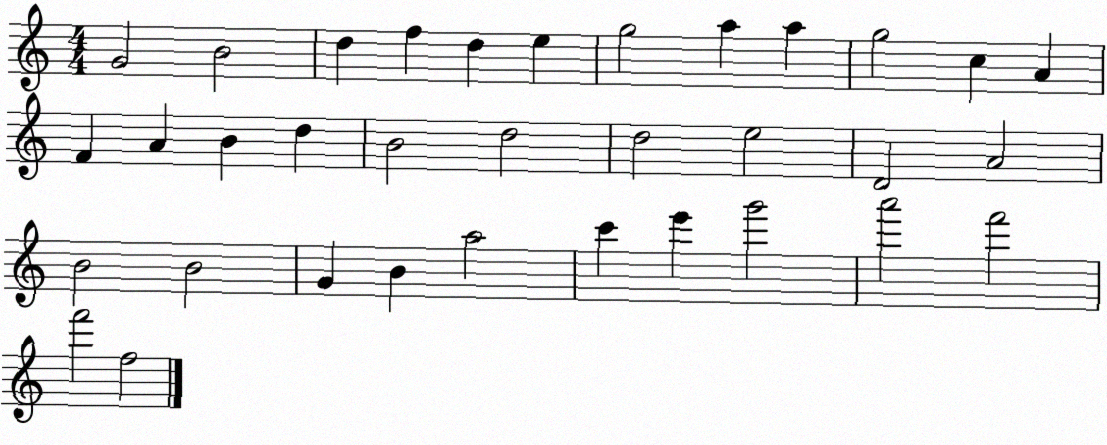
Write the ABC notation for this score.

X:1
T:
M:4/4
L:1/8
K:C
G4 B4 | d2 f2 d2 e2 | g4 a2 a2 | g4 c2 A2 |
F2 A2 B2 d2 | B4 d4 | d4 e4 | D4 A4 |
B4 B4 | G2 B2 a4 | c'2 e'2 g'4 | a'4 f'4 |
f'4 f4 |]